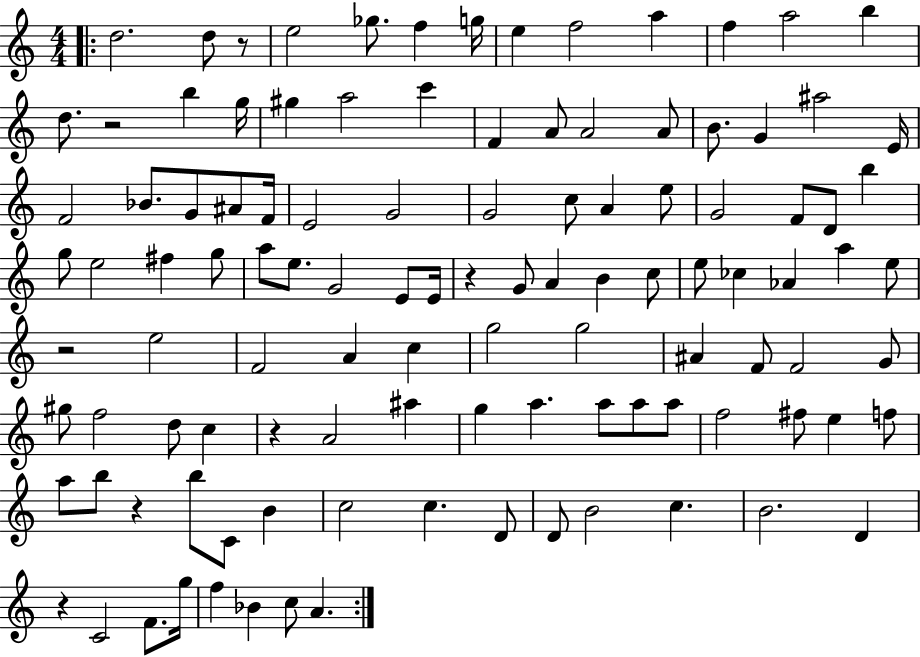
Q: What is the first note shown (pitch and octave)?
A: D5